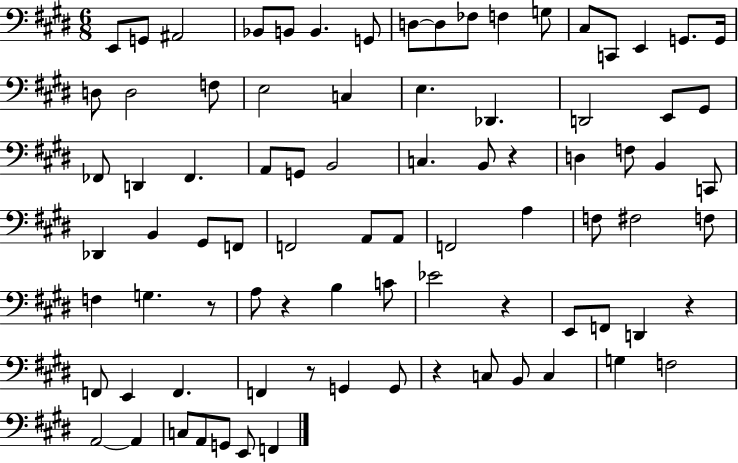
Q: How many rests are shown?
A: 7